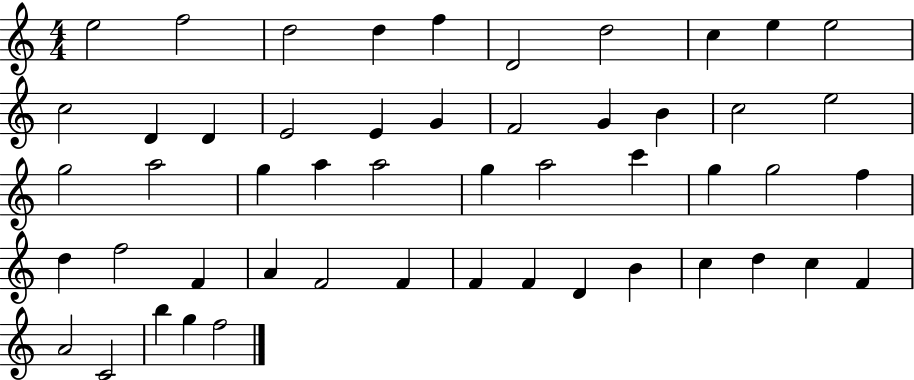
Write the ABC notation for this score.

X:1
T:
M:4/4
L:1/8
K:C
e4 f4 | d4 d2 f2 | D4 d4 | c2 e2 e4 |
c4 D2 D2 | E4 E2 G2 | F4 G2 B2 | c4 e4 |
g4 a4 | g2 a2 a4 | g2 a4 c'2 | g2 g4 f2 |
d2 f4 F2 | A2 F4 F2 | F2 F2 D2 B2 | c2 d2 c2 F2 |
A4 C4 | b2 g2 f4 |]